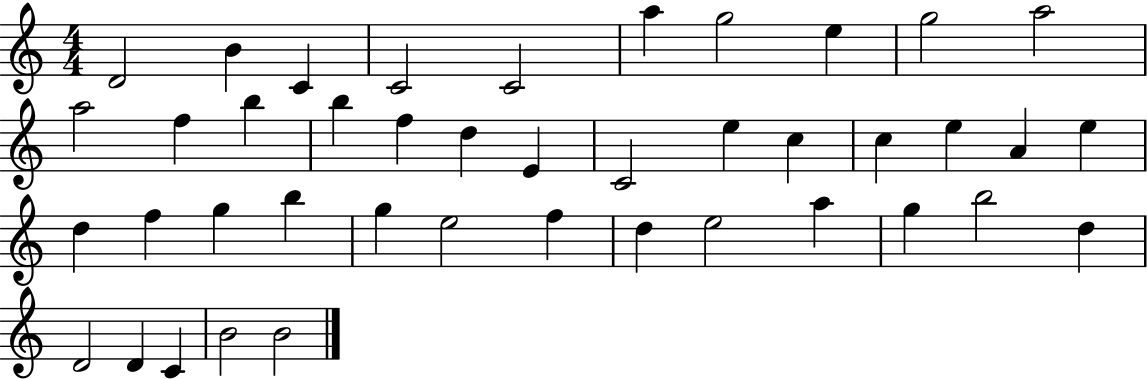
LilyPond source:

{
  \clef treble
  \numericTimeSignature
  \time 4/4
  \key c \major
  d'2 b'4 c'4 | c'2 c'2 | a''4 g''2 e''4 | g''2 a''2 | \break a''2 f''4 b''4 | b''4 f''4 d''4 e'4 | c'2 e''4 c''4 | c''4 e''4 a'4 e''4 | \break d''4 f''4 g''4 b''4 | g''4 e''2 f''4 | d''4 e''2 a''4 | g''4 b''2 d''4 | \break d'2 d'4 c'4 | b'2 b'2 | \bar "|."
}